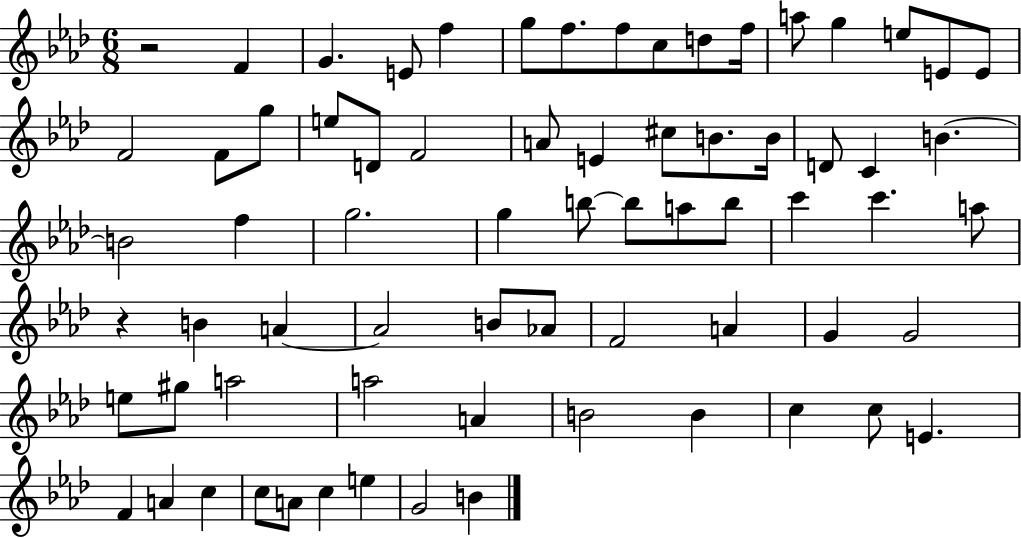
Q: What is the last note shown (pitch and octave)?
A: B4